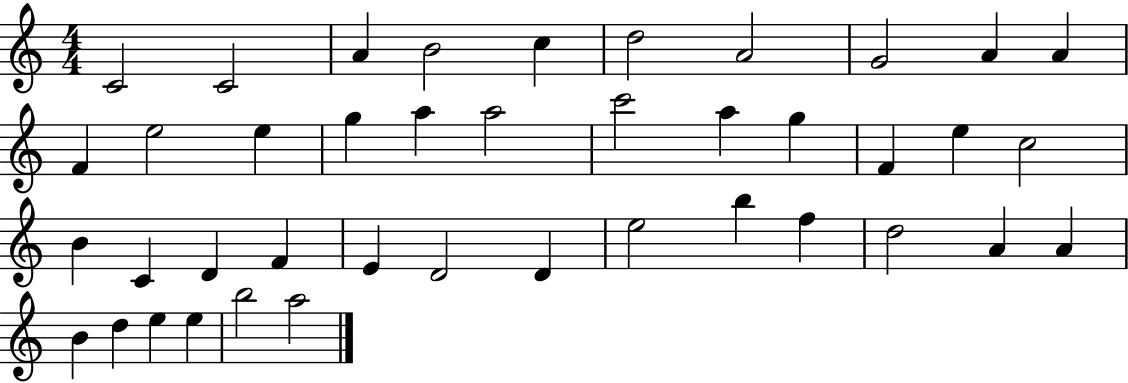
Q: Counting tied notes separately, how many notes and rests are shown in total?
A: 41